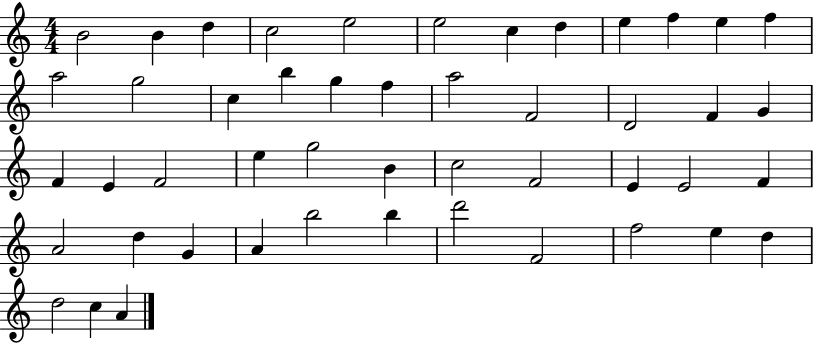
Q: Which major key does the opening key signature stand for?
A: C major